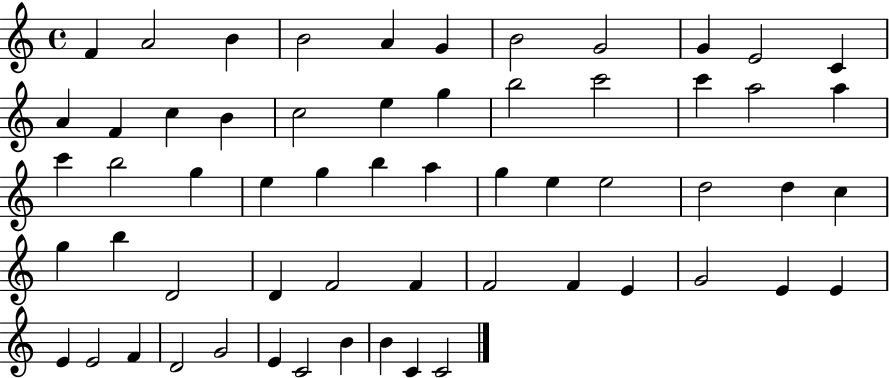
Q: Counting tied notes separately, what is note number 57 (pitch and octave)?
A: B4